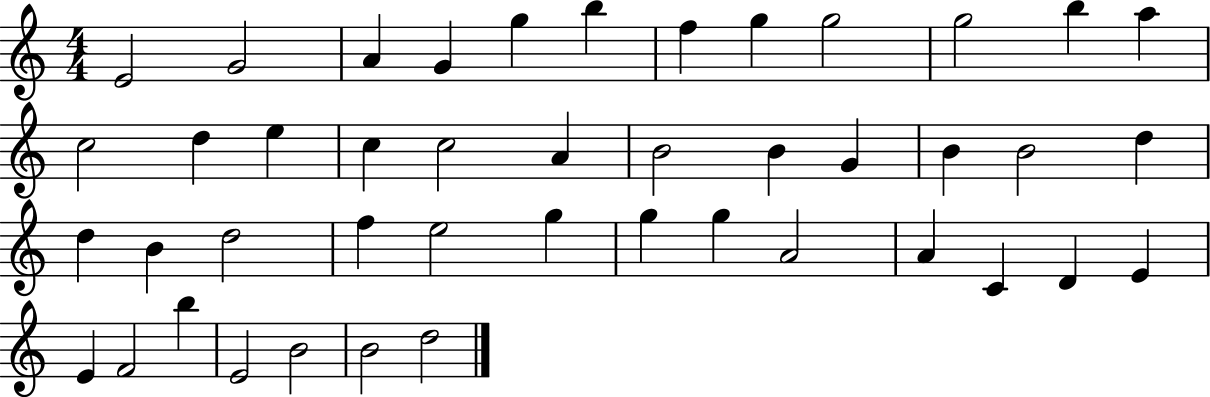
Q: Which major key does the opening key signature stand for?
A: C major